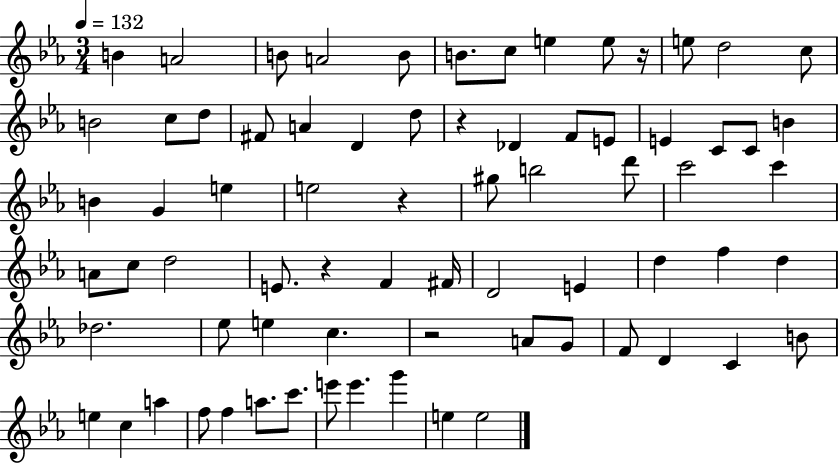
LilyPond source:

{
  \clef treble
  \numericTimeSignature
  \time 3/4
  \key ees \major
  \tempo 4 = 132
  b'4 a'2 | b'8 a'2 b'8 | b'8. c''8 e''4 e''8 r16 | e''8 d''2 c''8 | \break b'2 c''8 d''8 | fis'8 a'4 d'4 d''8 | r4 des'4 f'8 e'8 | e'4 c'8 c'8 b'4 | \break b'4 g'4 e''4 | e''2 r4 | gis''8 b''2 d'''8 | c'''2 c'''4 | \break a'8 c''8 d''2 | e'8. r4 f'4 fis'16 | d'2 e'4 | d''4 f''4 d''4 | \break des''2. | ees''8 e''4 c''4. | r2 a'8 g'8 | f'8 d'4 c'4 b'8 | \break e''4 c''4 a''4 | f''8 f''4 a''8. c'''8. | e'''8 e'''4. g'''4 | e''4 e''2 | \break \bar "|."
}